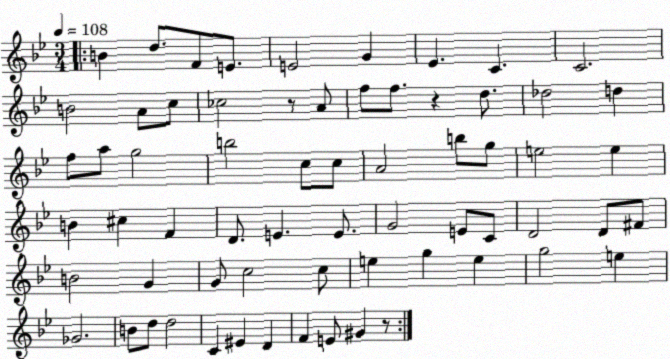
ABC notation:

X:1
T:
M:3/4
L:1/8
Q:1/4=108
K:Bb
|: =B2 d3/2 F =E3/2 | =E4 G2 | E3 C3 | C6 |
=B4 A c | _c4 z A | f f3/2 z2 d3/2 | _d4 =d2 |
f a g4 | =b4 c c | A4 =b g | =e4 =e2 |
=B2 ^c2 F2 | D3/2 =E3 =E3/2 | G4 =E C | D4 D ^F |
=B4 G2 | G c4 c | =e2 g2 =e2 | g4 =e2 |
_G6 | =B d d4 | C2 ^E2 D2 | F2 =E ^G2 z :|